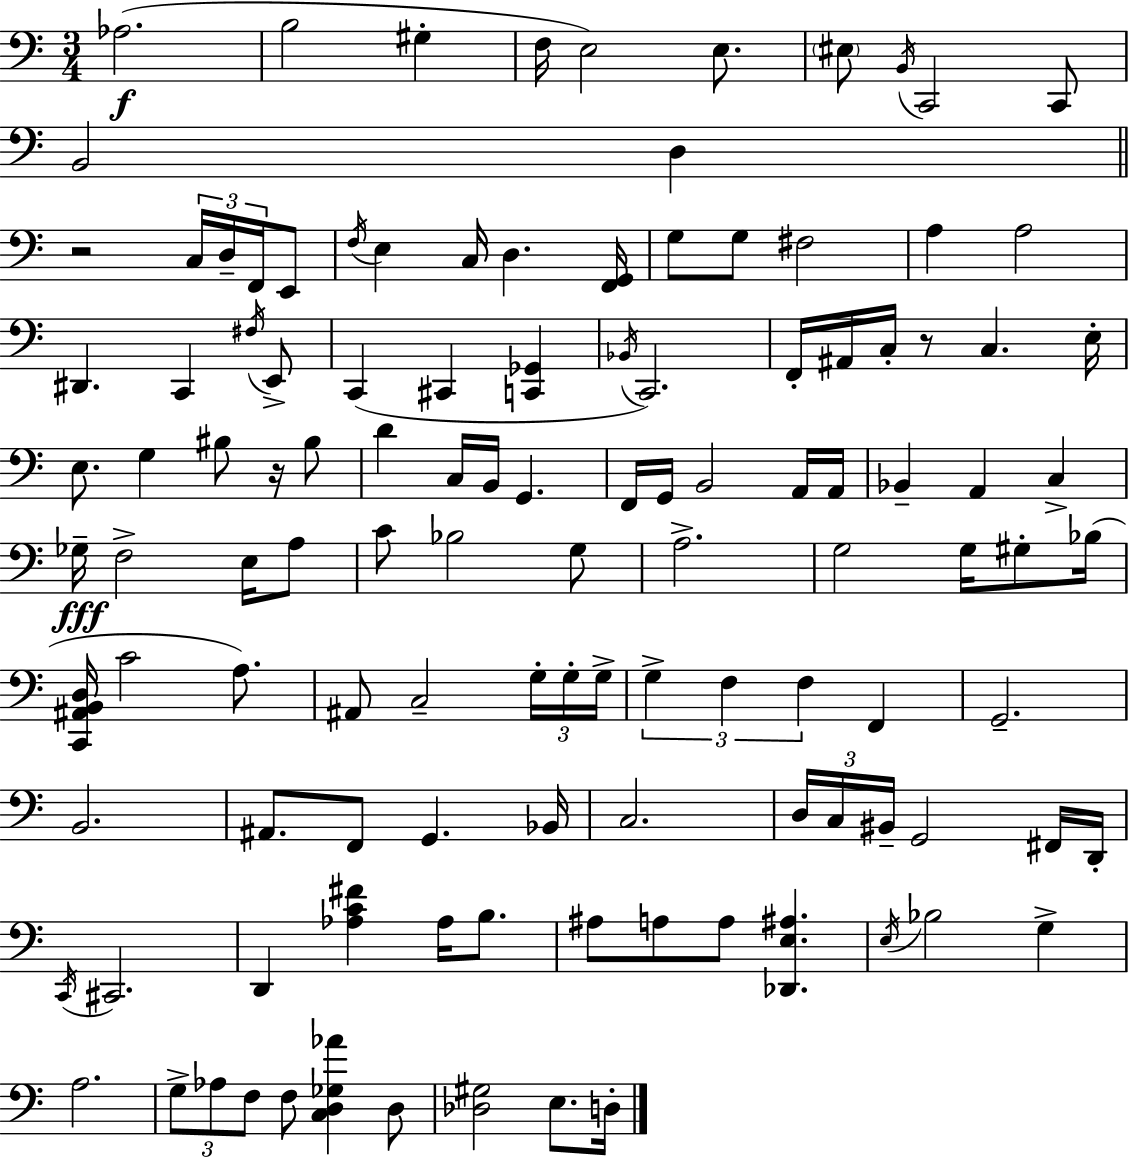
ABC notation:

X:1
T:
M:3/4
L:1/8
K:Am clef=bass
(!f!_A,6 | B,4 .^G,2 | F,/2 E,4) E,3/2 | ^E, {/B,,/2} C,,4 C,, |
B,,4 D,2 ||
K:C clef=bass
z4 (3C,/2 !tenuto!D,/2 F,,/2 E,, | {/F,/2} E,2 C,/2 D,3 [F,,G,,]/2 | G, G, ^F,4 | A,2 A,4 |
^D,,3 C,,2 {/^F,/2} !accent!E,, | (C,,2 ^C,,2 [=C,,_G,,]2 | {/_B,,/2} C,,6) | .F,,/2 ^A,,/2 .C,/2 z C,3 .E,/2 |
E,3/2 G,2 ^B, z/2 ^B, | D2 C,/2 B,,/2 G,,3 | F,,/2 G,,/2 B,,4 A,,/2 A,,/2 | !tenuto!_B,,2 A,,2 !accent!C,2 |
!fff!!tenuto!_G,/2 !accent!F,4 E,/2 A, | C _B,4 G, | !accent!A,6 | G,4 G,/2 .^G, (_B,/2 |
[C,,^A,,B,,D,]/2 C4 =A,3/2) | ^A,, !tenuto!C,4 (3.G,/2 .G,/2 !accent!G,/2 | (3!accent!G,2 F,2 F,2 F,,2 | !tenuto!G,,6 |
B,,6 | ^A,,3/2 F,, G,,3 _B,,/2 | C,6 | (3D,/2 C,/2 !tenuto!^B,,/2 G,,4 ^F,,/2 .D,,/2 |
{/C,,/2} ^C,,6 | D,,2 [_A,C^F]2 _A,/2 B,3/2 | ^A, =A, =A, [_D,,E,^A,]3 | {/E,/2} _B,4 !accent!G,2 |
A,6 | (3!accent!G, _A, F, F, [C,D,_G,_A]2 D, | [_D,^G,]4 E,3/2 .=D,/2 |]